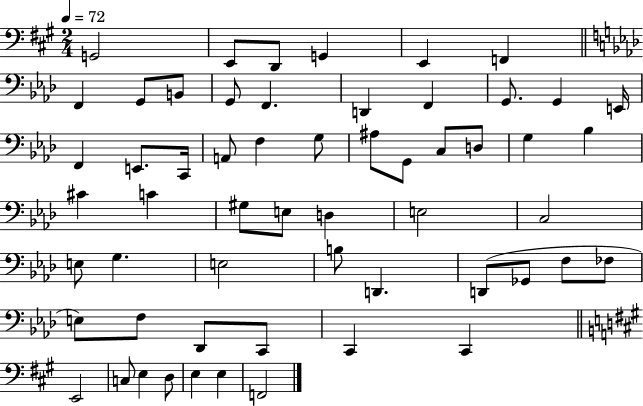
X:1
T:
M:2/4
L:1/8
Q:1/4=72
K:A clef=bass
=G,,4 | E,, D,, =G,,2 | E,,2 =F,,2 ||
K:Ab clef=bass
F,,2 G,, =B,, | G,, F,,3 | =D,,2 F,,2 | G,,3/2 G,,2 =E,,/2 |
F,,2 =E,,3/2 C,,/2 | =A,, F,2 G, | ^A, G,, C, =D, | G,2 B,2 |
^C2 =C2 | ^G, =E, =D,2 | =E,4 | C,4 |
=E, G,3 | =E,4 | =B, =D,,3 | (=D,, _G,, F, _F, |
=E,) F, D,, C,, | C,,2 C,,2 ||
K:A clef=bass
E,,4 | =C, E,2 D, | E,2 E,2 | =F,,4 |]